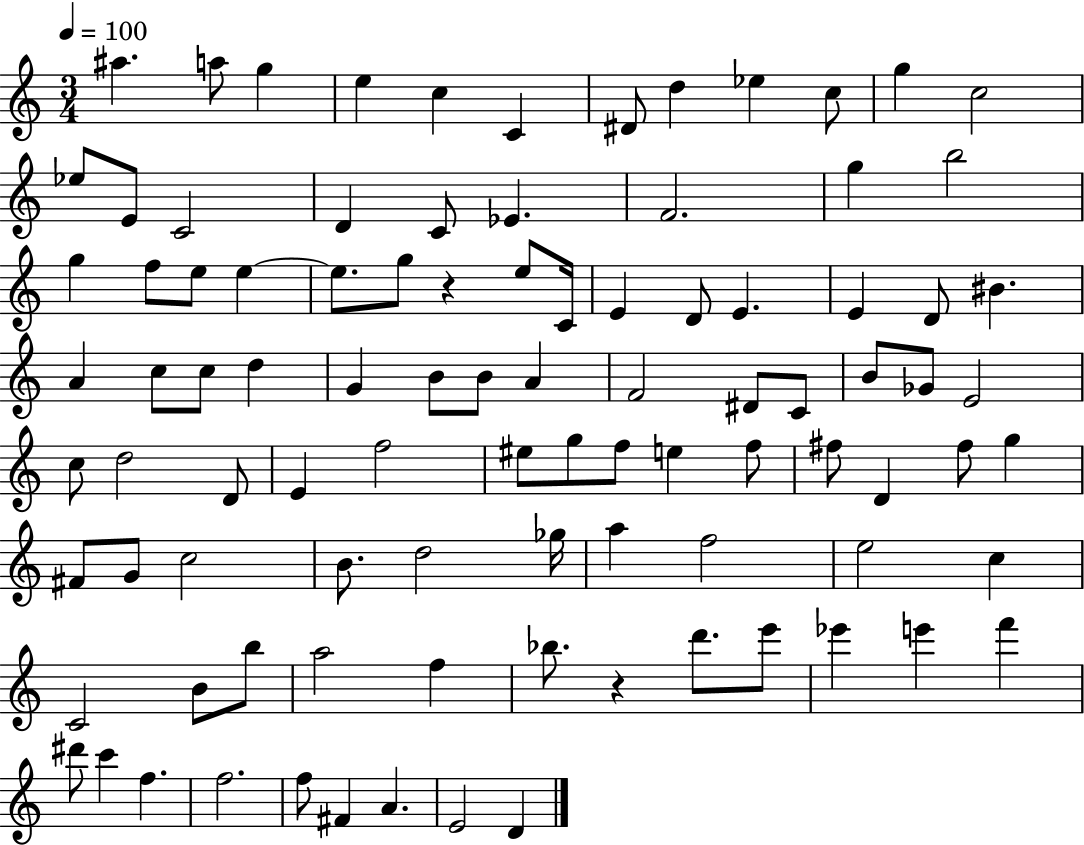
{
  \clef treble
  \numericTimeSignature
  \time 3/4
  \key c \major
  \tempo 4 = 100
  ais''4. a''8 g''4 | e''4 c''4 c'4 | dis'8 d''4 ees''4 c''8 | g''4 c''2 | \break ees''8 e'8 c'2 | d'4 c'8 ees'4. | f'2. | g''4 b''2 | \break g''4 f''8 e''8 e''4~ | e''8. g''8 r4 e''8 c'16 | e'4 d'8 e'4. | e'4 d'8 bis'4. | \break a'4 c''8 c''8 d''4 | g'4 b'8 b'8 a'4 | f'2 dis'8 c'8 | b'8 ges'8 e'2 | \break c''8 d''2 d'8 | e'4 f''2 | eis''8 g''8 f''8 e''4 f''8 | fis''8 d'4 fis''8 g''4 | \break fis'8 g'8 c''2 | b'8. d''2 ges''16 | a''4 f''2 | e''2 c''4 | \break c'2 b'8 b''8 | a''2 f''4 | bes''8. r4 d'''8. e'''8 | ees'''4 e'''4 f'''4 | \break dis'''8 c'''4 f''4. | f''2. | f''8 fis'4 a'4. | e'2 d'4 | \break \bar "|."
}